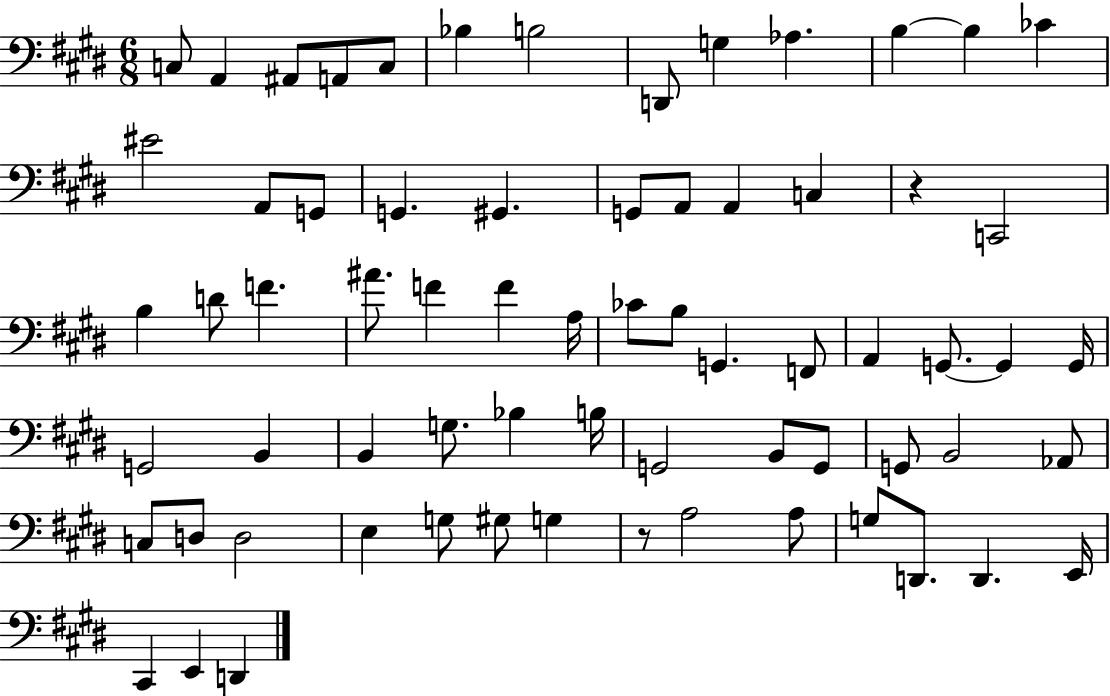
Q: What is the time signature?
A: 6/8